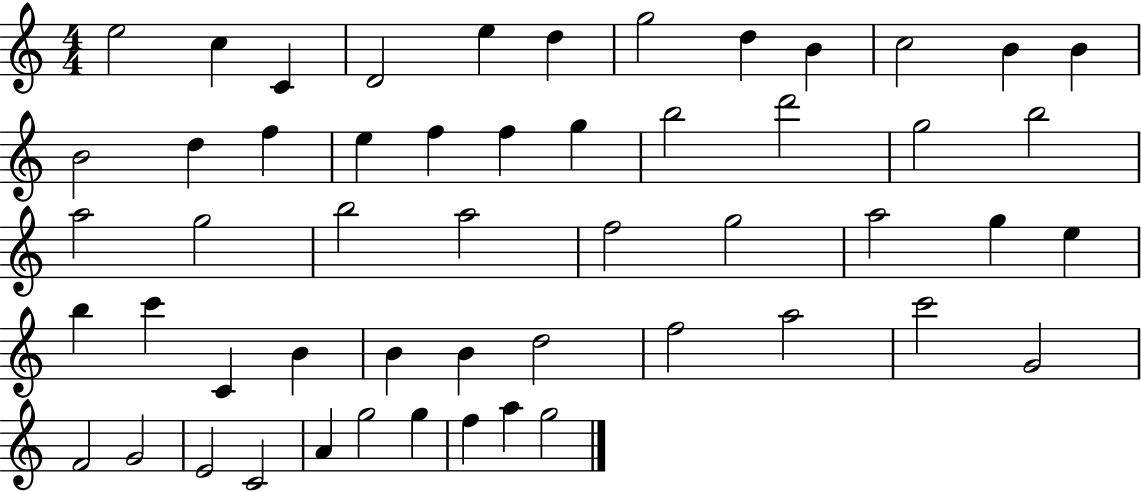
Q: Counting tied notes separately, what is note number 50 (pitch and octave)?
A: G5